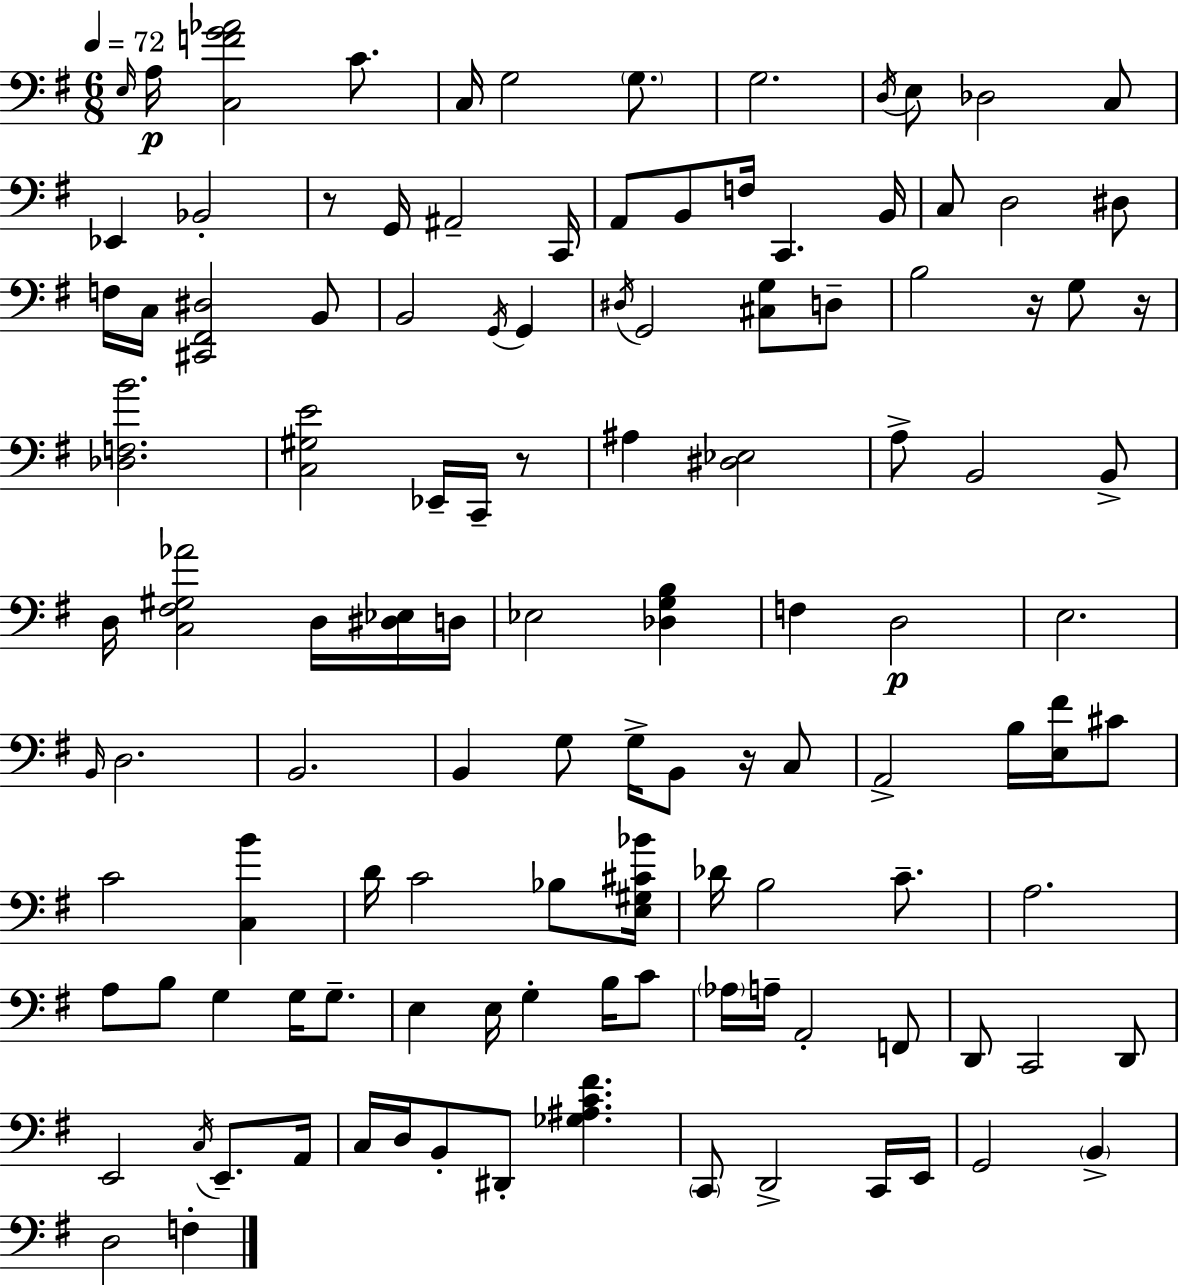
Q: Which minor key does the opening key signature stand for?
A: E minor